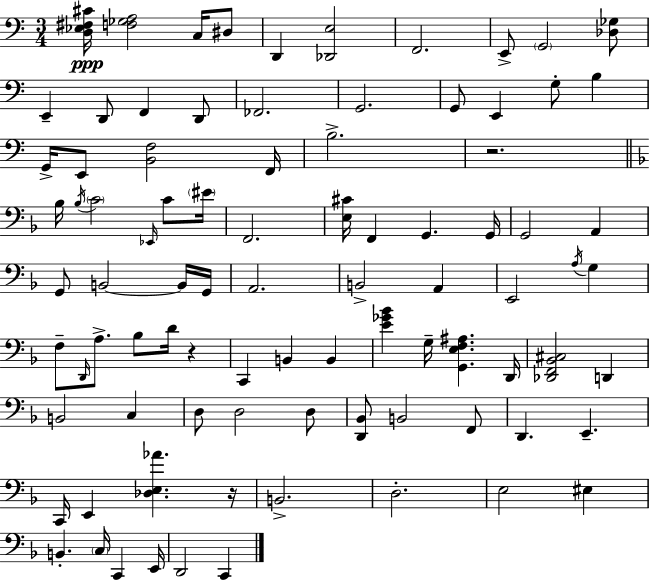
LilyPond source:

{
  \clef bass
  \numericTimeSignature
  \time 3/4
  \key c \major
  <d ees fis cis'>16\ppp <f ges a>2 c16 dis8 | d,4 <des, e>2 | f,2. | e,8-> \parenthesize g,2 <des ges>8 | \break e,4-- d,8 f,4 d,8 | fes,2. | g,2. | g,8 e,4 g8-. b4 | \break g,16-> e,8 <b, f>2 f,16 | b2.-> | r2. | \bar "||" \break \key f \major bes16 \acciaccatura { bes16 } \parenthesize c'2 \grace { ees,16 } c'8 \parenthesize eis'16 | f,2. | <e cis'>16 f,4 g,4. g,16 | g,2 a,4 | \break g,8 b,2~ b,16 g,16 | a,2. | b,2-> a,4 | e,2 \acciaccatura { a16 } g4 | \break f8-- \grace { d,16 } a8.-> bes8 d'16 r4 | c,4 b,4 b,4 | <e' ges' bes'>4 g16-- <g, e f ais>4. d,16 | <des, f, bes, cis>2 d,4 | \break b,2 c4 | d8 d2 d8 | <d, bes,>8 b,2 f,8 | d,4. e,4.-- | \break c,16 e,4 <des e aes'>4. r16 | b,2.-> | d2.-. | e2 eis4 | \break b,4.-. \parenthesize c16 c,4 e,16 | d,2 c,4 | \bar "|."
}